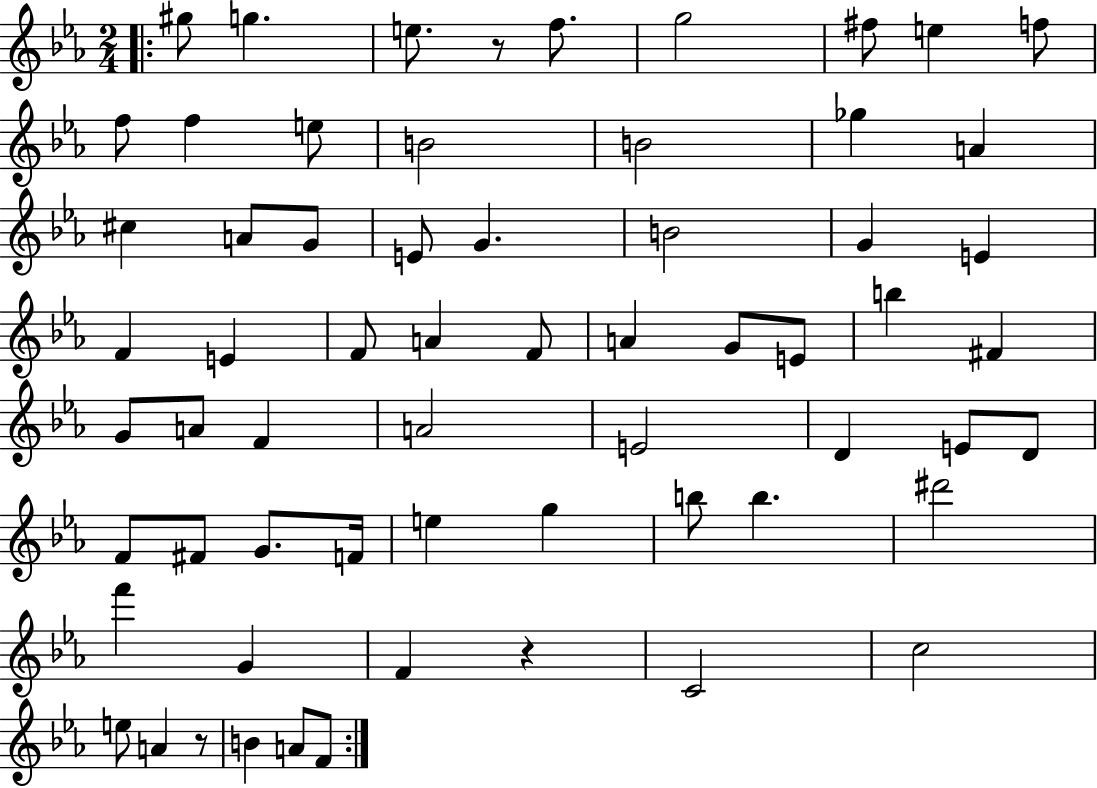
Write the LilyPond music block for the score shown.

{
  \clef treble
  \numericTimeSignature
  \time 2/4
  \key ees \major
  \repeat volta 2 { \bar ".|:" gis''8 g''4. | e''8. r8 f''8. | g''2 | fis''8 e''4 f''8 | \break f''8 f''4 e''8 | b'2 | b'2 | ges''4 a'4 | \break cis''4 a'8 g'8 | e'8 g'4. | b'2 | g'4 e'4 | \break f'4 e'4 | f'8 a'4 f'8 | a'4 g'8 e'8 | b''4 fis'4 | \break g'8 a'8 f'4 | a'2 | e'2 | d'4 e'8 d'8 | \break f'8 fis'8 g'8. f'16 | e''4 g''4 | b''8 b''4. | dis'''2 | \break f'''4 g'4 | f'4 r4 | c'2 | c''2 | \break e''8 a'4 r8 | b'4 a'8 f'8 | }
}